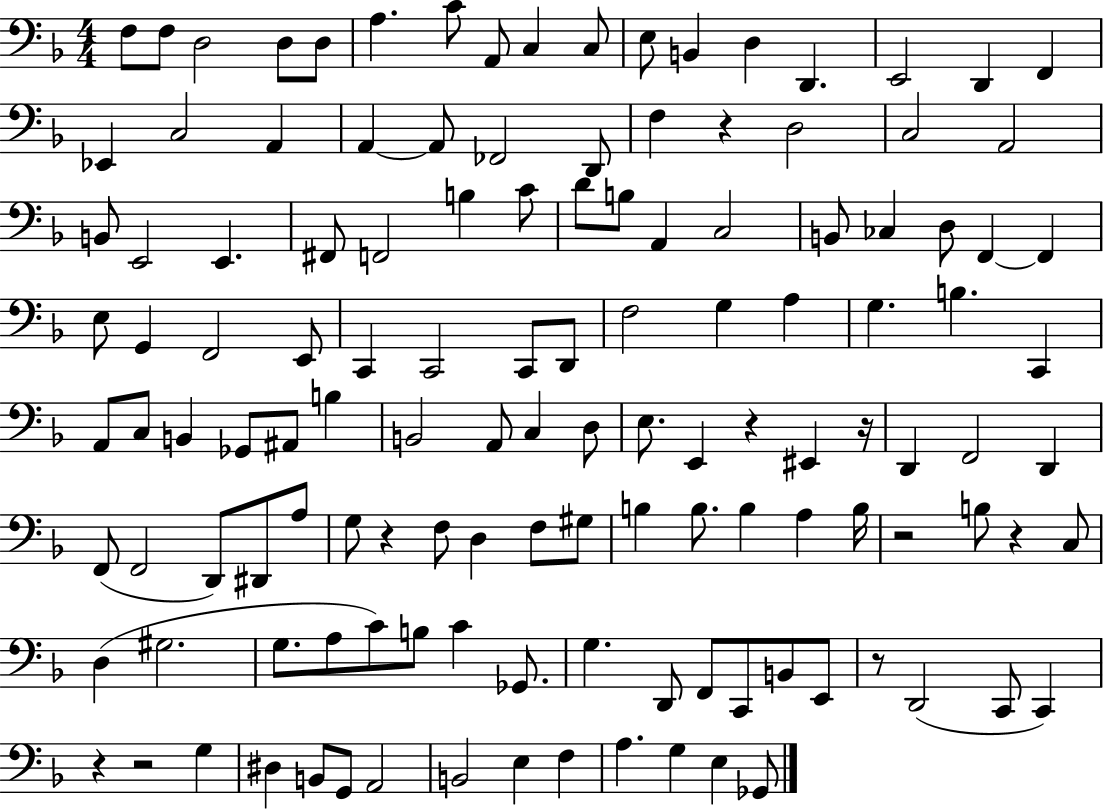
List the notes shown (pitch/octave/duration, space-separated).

F3/e F3/e D3/h D3/e D3/e A3/q. C4/e A2/e C3/q C3/e E3/e B2/q D3/q D2/q. E2/h D2/q F2/q Eb2/q C3/h A2/q A2/q A2/e Fb2/h D2/e F3/q R/q D3/h C3/h A2/h B2/e E2/h E2/q. F#2/e F2/h B3/q C4/e D4/e B3/e A2/q C3/h B2/e Cb3/q D3/e F2/q F2/q E3/e G2/q F2/h E2/e C2/q C2/h C2/e D2/e F3/h G3/q A3/q G3/q. B3/q. C2/q A2/e C3/e B2/q Gb2/e A#2/e B3/q B2/h A2/e C3/q D3/e E3/e. E2/q R/q E#2/q R/s D2/q F2/h D2/q F2/e F2/h D2/e D#2/e A3/e G3/e R/q F3/e D3/q F3/e G#3/e B3/q B3/e. B3/q A3/q B3/s R/h B3/e R/q C3/e D3/q G#3/h. G3/e. A3/e C4/e B3/e C4/q Gb2/e. G3/q. D2/e F2/e C2/e B2/e E2/e R/e D2/h C2/e C2/q R/q R/h G3/q D#3/q B2/e G2/e A2/h B2/h E3/q F3/q A3/q. G3/q E3/q Gb2/e